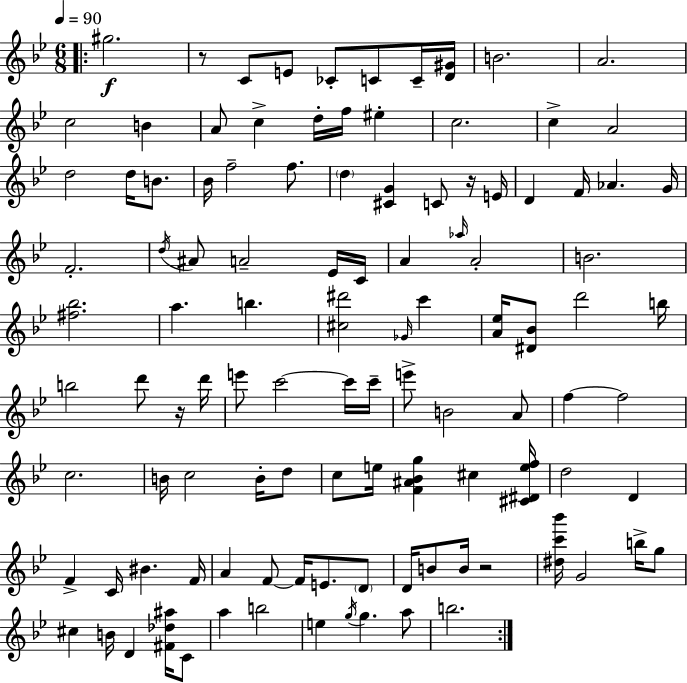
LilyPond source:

{
  \clef treble
  \numericTimeSignature
  \time 6/8
  \key g \minor
  \tempo 4 = 90
  \repeat volta 2 { \bar ".|:" gis''2.\f | r8 c'8 e'8 ces'8-. c'8 c'16-- <d' gis'>16 | b'2. | a'2. | \break c''2 b'4 | a'8 c''4-> d''16-. f''16 eis''4-. | c''2. | c''4-> a'2 | \break d''2 d''16 b'8. | bes'16 f''2-- f''8. | \parenthesize d''4 <cis' g'>4 c'8 r16 e'16 | d'4 f'16 aes'4. g'16 | \break f'2.-. | \acciaccatura { d''16 } ais'8 a'2-- ees'16 c'16 | a'4 \grace { aes''16 } a'2-. | b'2. | \break <fis'' bes''>2. | a''4. b''4. | <cis'' dis'''>2 \grace { ges'16 } c'''4 | <a' ees''>16 <dis' bes'>8 d'''2 b''16 | \break b''2 d'''8 r16 d'''16 | e'''8 c'''2~ c'''16 c'''16-- | e'''8-> b'2 a'8 | f''4~ f''2 | \break c''2. | b'16 c''2 b'16-. d''8 | c''8 e''16 <f' ais' bes' g''>4 cis''4 <cis' dis' e'' f''>16 | d''2 d'4 | \break f'4-> c'16 bis'4. f'16 | a'4 f'8~ f'16 e'8. \parenthesize d'8 | d'16 b'8 b'16 r2 | <dis'' c''' bes'''>16 g'2 b''16-> g''8 | \break cis''4 b'16 d'4 <fis' des'' ais''>16 c'8 | a''4 b''2 | e''4 \acciaccatura { g''16 } g''4. a''8 | b''2. | \break }
}